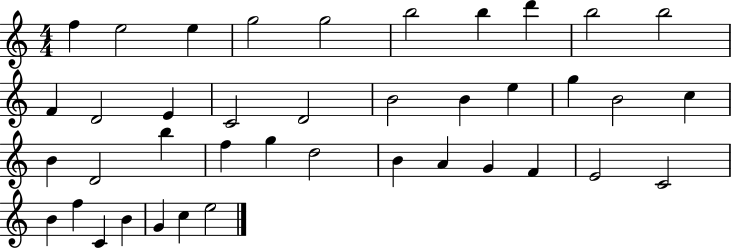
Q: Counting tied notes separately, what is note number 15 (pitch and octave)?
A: D4